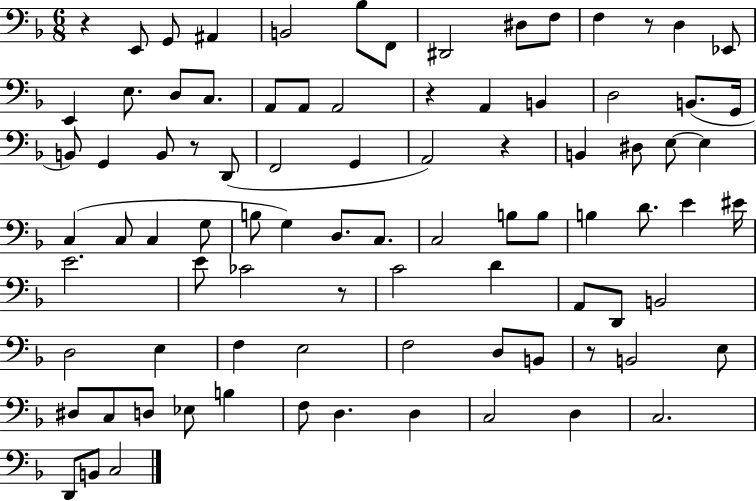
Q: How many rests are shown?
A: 7